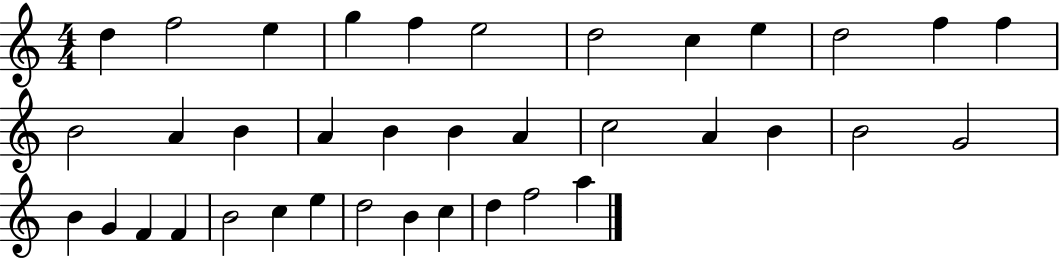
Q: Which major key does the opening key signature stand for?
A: C major